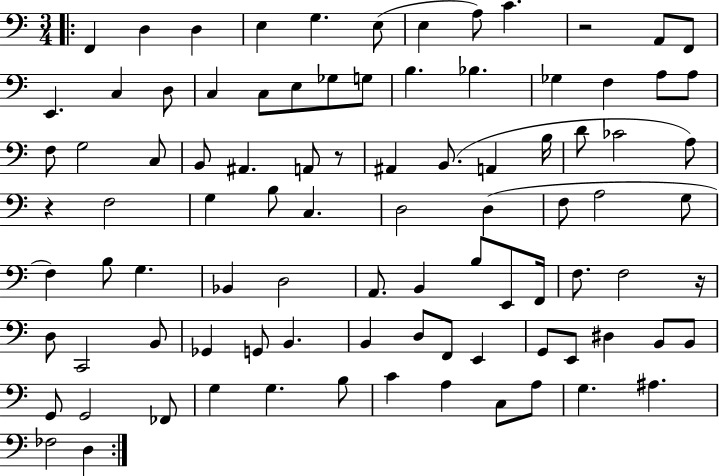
{
  \clef bass
  \numericTimeSignature
  \time 3/4
  \key c \major
  \repeat volta 2 { \bar ".|:" f,4 d4 d4 | e4 g4. e8( | e4 a8) c'4. | r2 a,8 f,8 | \break e,4. c4 d8 | c4 c8 e8 ges8 g8 | b4. bes4. | ges4 f4 a8 a8 | \break f8 g2 c8 | b,8 ais,4. a,8 r8 | ais,4 b,8.( a,4 b16 | d'8 ces'2 a8) | \break r4 f2 | g4 b8 c4. | d2 d4( | f8 a2 g8 | \break f4) b8 g4. | bes,4 d2 | a,8. b,4 b8 e,8 f,16 | f8. f2 r16 | \break d8 c,2 b,8 | ges,4 g,8 b,4. | b,4 d8 f,8 e,4 | g,8 e,8 dis4 b,8 b,8 | \break g,8 g,2 fes,8 | g4 g4. b8 | c'4 a4 c8 a8 | g4. ais4. | \break fes2 d4 | }
}